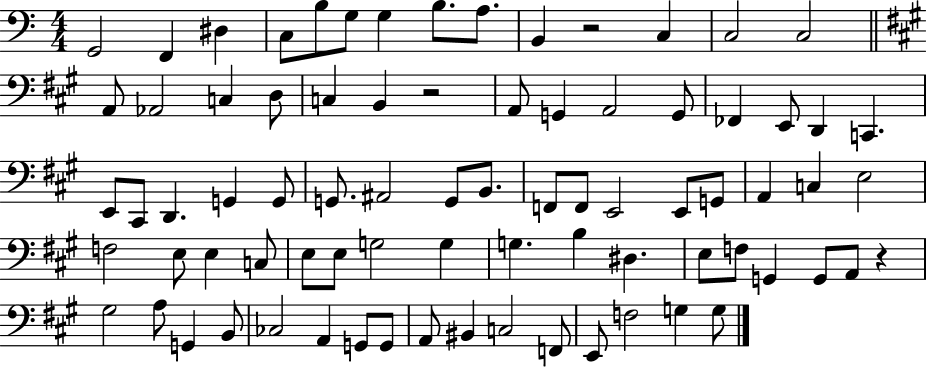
X:1
T:
M:4/4
L:1/8
K:C clef=bass
G,,4 F,,2 ^D,2 | C, B, G, G,2 B,3/2 A,3/2 | B,,2 z4 C,2 | C,4 C,4 ||
K:A clef=bass
A,, _A,,4 =C,2 D, | =C,2 B,,2 z4 | A,, =G,,2 A,,4 =G,, | _F,,2 E,, D,,2 =C,,3 |
E,, C,, D,,3 =G,,2 =G,, | =G,,3/2 ^A,,4 =G,, B,,3/2 | =F,, =F,, E,,4 E,, =G,, | A,,2 =C,2 E,4 |
=F,4 E, E,2 =C, | E, E, =G,4 =G,2 | =G,3 B,2 ^D,3 | E, =F, =G,,2 =G,, A,, z2 |
G,4 A, =G,,2 B,, | _C,4 A,,2 =G,, =G,, | A,, ^B,,2 =C,4 =F,, | E,, =F,4 =G,2 =G, |]